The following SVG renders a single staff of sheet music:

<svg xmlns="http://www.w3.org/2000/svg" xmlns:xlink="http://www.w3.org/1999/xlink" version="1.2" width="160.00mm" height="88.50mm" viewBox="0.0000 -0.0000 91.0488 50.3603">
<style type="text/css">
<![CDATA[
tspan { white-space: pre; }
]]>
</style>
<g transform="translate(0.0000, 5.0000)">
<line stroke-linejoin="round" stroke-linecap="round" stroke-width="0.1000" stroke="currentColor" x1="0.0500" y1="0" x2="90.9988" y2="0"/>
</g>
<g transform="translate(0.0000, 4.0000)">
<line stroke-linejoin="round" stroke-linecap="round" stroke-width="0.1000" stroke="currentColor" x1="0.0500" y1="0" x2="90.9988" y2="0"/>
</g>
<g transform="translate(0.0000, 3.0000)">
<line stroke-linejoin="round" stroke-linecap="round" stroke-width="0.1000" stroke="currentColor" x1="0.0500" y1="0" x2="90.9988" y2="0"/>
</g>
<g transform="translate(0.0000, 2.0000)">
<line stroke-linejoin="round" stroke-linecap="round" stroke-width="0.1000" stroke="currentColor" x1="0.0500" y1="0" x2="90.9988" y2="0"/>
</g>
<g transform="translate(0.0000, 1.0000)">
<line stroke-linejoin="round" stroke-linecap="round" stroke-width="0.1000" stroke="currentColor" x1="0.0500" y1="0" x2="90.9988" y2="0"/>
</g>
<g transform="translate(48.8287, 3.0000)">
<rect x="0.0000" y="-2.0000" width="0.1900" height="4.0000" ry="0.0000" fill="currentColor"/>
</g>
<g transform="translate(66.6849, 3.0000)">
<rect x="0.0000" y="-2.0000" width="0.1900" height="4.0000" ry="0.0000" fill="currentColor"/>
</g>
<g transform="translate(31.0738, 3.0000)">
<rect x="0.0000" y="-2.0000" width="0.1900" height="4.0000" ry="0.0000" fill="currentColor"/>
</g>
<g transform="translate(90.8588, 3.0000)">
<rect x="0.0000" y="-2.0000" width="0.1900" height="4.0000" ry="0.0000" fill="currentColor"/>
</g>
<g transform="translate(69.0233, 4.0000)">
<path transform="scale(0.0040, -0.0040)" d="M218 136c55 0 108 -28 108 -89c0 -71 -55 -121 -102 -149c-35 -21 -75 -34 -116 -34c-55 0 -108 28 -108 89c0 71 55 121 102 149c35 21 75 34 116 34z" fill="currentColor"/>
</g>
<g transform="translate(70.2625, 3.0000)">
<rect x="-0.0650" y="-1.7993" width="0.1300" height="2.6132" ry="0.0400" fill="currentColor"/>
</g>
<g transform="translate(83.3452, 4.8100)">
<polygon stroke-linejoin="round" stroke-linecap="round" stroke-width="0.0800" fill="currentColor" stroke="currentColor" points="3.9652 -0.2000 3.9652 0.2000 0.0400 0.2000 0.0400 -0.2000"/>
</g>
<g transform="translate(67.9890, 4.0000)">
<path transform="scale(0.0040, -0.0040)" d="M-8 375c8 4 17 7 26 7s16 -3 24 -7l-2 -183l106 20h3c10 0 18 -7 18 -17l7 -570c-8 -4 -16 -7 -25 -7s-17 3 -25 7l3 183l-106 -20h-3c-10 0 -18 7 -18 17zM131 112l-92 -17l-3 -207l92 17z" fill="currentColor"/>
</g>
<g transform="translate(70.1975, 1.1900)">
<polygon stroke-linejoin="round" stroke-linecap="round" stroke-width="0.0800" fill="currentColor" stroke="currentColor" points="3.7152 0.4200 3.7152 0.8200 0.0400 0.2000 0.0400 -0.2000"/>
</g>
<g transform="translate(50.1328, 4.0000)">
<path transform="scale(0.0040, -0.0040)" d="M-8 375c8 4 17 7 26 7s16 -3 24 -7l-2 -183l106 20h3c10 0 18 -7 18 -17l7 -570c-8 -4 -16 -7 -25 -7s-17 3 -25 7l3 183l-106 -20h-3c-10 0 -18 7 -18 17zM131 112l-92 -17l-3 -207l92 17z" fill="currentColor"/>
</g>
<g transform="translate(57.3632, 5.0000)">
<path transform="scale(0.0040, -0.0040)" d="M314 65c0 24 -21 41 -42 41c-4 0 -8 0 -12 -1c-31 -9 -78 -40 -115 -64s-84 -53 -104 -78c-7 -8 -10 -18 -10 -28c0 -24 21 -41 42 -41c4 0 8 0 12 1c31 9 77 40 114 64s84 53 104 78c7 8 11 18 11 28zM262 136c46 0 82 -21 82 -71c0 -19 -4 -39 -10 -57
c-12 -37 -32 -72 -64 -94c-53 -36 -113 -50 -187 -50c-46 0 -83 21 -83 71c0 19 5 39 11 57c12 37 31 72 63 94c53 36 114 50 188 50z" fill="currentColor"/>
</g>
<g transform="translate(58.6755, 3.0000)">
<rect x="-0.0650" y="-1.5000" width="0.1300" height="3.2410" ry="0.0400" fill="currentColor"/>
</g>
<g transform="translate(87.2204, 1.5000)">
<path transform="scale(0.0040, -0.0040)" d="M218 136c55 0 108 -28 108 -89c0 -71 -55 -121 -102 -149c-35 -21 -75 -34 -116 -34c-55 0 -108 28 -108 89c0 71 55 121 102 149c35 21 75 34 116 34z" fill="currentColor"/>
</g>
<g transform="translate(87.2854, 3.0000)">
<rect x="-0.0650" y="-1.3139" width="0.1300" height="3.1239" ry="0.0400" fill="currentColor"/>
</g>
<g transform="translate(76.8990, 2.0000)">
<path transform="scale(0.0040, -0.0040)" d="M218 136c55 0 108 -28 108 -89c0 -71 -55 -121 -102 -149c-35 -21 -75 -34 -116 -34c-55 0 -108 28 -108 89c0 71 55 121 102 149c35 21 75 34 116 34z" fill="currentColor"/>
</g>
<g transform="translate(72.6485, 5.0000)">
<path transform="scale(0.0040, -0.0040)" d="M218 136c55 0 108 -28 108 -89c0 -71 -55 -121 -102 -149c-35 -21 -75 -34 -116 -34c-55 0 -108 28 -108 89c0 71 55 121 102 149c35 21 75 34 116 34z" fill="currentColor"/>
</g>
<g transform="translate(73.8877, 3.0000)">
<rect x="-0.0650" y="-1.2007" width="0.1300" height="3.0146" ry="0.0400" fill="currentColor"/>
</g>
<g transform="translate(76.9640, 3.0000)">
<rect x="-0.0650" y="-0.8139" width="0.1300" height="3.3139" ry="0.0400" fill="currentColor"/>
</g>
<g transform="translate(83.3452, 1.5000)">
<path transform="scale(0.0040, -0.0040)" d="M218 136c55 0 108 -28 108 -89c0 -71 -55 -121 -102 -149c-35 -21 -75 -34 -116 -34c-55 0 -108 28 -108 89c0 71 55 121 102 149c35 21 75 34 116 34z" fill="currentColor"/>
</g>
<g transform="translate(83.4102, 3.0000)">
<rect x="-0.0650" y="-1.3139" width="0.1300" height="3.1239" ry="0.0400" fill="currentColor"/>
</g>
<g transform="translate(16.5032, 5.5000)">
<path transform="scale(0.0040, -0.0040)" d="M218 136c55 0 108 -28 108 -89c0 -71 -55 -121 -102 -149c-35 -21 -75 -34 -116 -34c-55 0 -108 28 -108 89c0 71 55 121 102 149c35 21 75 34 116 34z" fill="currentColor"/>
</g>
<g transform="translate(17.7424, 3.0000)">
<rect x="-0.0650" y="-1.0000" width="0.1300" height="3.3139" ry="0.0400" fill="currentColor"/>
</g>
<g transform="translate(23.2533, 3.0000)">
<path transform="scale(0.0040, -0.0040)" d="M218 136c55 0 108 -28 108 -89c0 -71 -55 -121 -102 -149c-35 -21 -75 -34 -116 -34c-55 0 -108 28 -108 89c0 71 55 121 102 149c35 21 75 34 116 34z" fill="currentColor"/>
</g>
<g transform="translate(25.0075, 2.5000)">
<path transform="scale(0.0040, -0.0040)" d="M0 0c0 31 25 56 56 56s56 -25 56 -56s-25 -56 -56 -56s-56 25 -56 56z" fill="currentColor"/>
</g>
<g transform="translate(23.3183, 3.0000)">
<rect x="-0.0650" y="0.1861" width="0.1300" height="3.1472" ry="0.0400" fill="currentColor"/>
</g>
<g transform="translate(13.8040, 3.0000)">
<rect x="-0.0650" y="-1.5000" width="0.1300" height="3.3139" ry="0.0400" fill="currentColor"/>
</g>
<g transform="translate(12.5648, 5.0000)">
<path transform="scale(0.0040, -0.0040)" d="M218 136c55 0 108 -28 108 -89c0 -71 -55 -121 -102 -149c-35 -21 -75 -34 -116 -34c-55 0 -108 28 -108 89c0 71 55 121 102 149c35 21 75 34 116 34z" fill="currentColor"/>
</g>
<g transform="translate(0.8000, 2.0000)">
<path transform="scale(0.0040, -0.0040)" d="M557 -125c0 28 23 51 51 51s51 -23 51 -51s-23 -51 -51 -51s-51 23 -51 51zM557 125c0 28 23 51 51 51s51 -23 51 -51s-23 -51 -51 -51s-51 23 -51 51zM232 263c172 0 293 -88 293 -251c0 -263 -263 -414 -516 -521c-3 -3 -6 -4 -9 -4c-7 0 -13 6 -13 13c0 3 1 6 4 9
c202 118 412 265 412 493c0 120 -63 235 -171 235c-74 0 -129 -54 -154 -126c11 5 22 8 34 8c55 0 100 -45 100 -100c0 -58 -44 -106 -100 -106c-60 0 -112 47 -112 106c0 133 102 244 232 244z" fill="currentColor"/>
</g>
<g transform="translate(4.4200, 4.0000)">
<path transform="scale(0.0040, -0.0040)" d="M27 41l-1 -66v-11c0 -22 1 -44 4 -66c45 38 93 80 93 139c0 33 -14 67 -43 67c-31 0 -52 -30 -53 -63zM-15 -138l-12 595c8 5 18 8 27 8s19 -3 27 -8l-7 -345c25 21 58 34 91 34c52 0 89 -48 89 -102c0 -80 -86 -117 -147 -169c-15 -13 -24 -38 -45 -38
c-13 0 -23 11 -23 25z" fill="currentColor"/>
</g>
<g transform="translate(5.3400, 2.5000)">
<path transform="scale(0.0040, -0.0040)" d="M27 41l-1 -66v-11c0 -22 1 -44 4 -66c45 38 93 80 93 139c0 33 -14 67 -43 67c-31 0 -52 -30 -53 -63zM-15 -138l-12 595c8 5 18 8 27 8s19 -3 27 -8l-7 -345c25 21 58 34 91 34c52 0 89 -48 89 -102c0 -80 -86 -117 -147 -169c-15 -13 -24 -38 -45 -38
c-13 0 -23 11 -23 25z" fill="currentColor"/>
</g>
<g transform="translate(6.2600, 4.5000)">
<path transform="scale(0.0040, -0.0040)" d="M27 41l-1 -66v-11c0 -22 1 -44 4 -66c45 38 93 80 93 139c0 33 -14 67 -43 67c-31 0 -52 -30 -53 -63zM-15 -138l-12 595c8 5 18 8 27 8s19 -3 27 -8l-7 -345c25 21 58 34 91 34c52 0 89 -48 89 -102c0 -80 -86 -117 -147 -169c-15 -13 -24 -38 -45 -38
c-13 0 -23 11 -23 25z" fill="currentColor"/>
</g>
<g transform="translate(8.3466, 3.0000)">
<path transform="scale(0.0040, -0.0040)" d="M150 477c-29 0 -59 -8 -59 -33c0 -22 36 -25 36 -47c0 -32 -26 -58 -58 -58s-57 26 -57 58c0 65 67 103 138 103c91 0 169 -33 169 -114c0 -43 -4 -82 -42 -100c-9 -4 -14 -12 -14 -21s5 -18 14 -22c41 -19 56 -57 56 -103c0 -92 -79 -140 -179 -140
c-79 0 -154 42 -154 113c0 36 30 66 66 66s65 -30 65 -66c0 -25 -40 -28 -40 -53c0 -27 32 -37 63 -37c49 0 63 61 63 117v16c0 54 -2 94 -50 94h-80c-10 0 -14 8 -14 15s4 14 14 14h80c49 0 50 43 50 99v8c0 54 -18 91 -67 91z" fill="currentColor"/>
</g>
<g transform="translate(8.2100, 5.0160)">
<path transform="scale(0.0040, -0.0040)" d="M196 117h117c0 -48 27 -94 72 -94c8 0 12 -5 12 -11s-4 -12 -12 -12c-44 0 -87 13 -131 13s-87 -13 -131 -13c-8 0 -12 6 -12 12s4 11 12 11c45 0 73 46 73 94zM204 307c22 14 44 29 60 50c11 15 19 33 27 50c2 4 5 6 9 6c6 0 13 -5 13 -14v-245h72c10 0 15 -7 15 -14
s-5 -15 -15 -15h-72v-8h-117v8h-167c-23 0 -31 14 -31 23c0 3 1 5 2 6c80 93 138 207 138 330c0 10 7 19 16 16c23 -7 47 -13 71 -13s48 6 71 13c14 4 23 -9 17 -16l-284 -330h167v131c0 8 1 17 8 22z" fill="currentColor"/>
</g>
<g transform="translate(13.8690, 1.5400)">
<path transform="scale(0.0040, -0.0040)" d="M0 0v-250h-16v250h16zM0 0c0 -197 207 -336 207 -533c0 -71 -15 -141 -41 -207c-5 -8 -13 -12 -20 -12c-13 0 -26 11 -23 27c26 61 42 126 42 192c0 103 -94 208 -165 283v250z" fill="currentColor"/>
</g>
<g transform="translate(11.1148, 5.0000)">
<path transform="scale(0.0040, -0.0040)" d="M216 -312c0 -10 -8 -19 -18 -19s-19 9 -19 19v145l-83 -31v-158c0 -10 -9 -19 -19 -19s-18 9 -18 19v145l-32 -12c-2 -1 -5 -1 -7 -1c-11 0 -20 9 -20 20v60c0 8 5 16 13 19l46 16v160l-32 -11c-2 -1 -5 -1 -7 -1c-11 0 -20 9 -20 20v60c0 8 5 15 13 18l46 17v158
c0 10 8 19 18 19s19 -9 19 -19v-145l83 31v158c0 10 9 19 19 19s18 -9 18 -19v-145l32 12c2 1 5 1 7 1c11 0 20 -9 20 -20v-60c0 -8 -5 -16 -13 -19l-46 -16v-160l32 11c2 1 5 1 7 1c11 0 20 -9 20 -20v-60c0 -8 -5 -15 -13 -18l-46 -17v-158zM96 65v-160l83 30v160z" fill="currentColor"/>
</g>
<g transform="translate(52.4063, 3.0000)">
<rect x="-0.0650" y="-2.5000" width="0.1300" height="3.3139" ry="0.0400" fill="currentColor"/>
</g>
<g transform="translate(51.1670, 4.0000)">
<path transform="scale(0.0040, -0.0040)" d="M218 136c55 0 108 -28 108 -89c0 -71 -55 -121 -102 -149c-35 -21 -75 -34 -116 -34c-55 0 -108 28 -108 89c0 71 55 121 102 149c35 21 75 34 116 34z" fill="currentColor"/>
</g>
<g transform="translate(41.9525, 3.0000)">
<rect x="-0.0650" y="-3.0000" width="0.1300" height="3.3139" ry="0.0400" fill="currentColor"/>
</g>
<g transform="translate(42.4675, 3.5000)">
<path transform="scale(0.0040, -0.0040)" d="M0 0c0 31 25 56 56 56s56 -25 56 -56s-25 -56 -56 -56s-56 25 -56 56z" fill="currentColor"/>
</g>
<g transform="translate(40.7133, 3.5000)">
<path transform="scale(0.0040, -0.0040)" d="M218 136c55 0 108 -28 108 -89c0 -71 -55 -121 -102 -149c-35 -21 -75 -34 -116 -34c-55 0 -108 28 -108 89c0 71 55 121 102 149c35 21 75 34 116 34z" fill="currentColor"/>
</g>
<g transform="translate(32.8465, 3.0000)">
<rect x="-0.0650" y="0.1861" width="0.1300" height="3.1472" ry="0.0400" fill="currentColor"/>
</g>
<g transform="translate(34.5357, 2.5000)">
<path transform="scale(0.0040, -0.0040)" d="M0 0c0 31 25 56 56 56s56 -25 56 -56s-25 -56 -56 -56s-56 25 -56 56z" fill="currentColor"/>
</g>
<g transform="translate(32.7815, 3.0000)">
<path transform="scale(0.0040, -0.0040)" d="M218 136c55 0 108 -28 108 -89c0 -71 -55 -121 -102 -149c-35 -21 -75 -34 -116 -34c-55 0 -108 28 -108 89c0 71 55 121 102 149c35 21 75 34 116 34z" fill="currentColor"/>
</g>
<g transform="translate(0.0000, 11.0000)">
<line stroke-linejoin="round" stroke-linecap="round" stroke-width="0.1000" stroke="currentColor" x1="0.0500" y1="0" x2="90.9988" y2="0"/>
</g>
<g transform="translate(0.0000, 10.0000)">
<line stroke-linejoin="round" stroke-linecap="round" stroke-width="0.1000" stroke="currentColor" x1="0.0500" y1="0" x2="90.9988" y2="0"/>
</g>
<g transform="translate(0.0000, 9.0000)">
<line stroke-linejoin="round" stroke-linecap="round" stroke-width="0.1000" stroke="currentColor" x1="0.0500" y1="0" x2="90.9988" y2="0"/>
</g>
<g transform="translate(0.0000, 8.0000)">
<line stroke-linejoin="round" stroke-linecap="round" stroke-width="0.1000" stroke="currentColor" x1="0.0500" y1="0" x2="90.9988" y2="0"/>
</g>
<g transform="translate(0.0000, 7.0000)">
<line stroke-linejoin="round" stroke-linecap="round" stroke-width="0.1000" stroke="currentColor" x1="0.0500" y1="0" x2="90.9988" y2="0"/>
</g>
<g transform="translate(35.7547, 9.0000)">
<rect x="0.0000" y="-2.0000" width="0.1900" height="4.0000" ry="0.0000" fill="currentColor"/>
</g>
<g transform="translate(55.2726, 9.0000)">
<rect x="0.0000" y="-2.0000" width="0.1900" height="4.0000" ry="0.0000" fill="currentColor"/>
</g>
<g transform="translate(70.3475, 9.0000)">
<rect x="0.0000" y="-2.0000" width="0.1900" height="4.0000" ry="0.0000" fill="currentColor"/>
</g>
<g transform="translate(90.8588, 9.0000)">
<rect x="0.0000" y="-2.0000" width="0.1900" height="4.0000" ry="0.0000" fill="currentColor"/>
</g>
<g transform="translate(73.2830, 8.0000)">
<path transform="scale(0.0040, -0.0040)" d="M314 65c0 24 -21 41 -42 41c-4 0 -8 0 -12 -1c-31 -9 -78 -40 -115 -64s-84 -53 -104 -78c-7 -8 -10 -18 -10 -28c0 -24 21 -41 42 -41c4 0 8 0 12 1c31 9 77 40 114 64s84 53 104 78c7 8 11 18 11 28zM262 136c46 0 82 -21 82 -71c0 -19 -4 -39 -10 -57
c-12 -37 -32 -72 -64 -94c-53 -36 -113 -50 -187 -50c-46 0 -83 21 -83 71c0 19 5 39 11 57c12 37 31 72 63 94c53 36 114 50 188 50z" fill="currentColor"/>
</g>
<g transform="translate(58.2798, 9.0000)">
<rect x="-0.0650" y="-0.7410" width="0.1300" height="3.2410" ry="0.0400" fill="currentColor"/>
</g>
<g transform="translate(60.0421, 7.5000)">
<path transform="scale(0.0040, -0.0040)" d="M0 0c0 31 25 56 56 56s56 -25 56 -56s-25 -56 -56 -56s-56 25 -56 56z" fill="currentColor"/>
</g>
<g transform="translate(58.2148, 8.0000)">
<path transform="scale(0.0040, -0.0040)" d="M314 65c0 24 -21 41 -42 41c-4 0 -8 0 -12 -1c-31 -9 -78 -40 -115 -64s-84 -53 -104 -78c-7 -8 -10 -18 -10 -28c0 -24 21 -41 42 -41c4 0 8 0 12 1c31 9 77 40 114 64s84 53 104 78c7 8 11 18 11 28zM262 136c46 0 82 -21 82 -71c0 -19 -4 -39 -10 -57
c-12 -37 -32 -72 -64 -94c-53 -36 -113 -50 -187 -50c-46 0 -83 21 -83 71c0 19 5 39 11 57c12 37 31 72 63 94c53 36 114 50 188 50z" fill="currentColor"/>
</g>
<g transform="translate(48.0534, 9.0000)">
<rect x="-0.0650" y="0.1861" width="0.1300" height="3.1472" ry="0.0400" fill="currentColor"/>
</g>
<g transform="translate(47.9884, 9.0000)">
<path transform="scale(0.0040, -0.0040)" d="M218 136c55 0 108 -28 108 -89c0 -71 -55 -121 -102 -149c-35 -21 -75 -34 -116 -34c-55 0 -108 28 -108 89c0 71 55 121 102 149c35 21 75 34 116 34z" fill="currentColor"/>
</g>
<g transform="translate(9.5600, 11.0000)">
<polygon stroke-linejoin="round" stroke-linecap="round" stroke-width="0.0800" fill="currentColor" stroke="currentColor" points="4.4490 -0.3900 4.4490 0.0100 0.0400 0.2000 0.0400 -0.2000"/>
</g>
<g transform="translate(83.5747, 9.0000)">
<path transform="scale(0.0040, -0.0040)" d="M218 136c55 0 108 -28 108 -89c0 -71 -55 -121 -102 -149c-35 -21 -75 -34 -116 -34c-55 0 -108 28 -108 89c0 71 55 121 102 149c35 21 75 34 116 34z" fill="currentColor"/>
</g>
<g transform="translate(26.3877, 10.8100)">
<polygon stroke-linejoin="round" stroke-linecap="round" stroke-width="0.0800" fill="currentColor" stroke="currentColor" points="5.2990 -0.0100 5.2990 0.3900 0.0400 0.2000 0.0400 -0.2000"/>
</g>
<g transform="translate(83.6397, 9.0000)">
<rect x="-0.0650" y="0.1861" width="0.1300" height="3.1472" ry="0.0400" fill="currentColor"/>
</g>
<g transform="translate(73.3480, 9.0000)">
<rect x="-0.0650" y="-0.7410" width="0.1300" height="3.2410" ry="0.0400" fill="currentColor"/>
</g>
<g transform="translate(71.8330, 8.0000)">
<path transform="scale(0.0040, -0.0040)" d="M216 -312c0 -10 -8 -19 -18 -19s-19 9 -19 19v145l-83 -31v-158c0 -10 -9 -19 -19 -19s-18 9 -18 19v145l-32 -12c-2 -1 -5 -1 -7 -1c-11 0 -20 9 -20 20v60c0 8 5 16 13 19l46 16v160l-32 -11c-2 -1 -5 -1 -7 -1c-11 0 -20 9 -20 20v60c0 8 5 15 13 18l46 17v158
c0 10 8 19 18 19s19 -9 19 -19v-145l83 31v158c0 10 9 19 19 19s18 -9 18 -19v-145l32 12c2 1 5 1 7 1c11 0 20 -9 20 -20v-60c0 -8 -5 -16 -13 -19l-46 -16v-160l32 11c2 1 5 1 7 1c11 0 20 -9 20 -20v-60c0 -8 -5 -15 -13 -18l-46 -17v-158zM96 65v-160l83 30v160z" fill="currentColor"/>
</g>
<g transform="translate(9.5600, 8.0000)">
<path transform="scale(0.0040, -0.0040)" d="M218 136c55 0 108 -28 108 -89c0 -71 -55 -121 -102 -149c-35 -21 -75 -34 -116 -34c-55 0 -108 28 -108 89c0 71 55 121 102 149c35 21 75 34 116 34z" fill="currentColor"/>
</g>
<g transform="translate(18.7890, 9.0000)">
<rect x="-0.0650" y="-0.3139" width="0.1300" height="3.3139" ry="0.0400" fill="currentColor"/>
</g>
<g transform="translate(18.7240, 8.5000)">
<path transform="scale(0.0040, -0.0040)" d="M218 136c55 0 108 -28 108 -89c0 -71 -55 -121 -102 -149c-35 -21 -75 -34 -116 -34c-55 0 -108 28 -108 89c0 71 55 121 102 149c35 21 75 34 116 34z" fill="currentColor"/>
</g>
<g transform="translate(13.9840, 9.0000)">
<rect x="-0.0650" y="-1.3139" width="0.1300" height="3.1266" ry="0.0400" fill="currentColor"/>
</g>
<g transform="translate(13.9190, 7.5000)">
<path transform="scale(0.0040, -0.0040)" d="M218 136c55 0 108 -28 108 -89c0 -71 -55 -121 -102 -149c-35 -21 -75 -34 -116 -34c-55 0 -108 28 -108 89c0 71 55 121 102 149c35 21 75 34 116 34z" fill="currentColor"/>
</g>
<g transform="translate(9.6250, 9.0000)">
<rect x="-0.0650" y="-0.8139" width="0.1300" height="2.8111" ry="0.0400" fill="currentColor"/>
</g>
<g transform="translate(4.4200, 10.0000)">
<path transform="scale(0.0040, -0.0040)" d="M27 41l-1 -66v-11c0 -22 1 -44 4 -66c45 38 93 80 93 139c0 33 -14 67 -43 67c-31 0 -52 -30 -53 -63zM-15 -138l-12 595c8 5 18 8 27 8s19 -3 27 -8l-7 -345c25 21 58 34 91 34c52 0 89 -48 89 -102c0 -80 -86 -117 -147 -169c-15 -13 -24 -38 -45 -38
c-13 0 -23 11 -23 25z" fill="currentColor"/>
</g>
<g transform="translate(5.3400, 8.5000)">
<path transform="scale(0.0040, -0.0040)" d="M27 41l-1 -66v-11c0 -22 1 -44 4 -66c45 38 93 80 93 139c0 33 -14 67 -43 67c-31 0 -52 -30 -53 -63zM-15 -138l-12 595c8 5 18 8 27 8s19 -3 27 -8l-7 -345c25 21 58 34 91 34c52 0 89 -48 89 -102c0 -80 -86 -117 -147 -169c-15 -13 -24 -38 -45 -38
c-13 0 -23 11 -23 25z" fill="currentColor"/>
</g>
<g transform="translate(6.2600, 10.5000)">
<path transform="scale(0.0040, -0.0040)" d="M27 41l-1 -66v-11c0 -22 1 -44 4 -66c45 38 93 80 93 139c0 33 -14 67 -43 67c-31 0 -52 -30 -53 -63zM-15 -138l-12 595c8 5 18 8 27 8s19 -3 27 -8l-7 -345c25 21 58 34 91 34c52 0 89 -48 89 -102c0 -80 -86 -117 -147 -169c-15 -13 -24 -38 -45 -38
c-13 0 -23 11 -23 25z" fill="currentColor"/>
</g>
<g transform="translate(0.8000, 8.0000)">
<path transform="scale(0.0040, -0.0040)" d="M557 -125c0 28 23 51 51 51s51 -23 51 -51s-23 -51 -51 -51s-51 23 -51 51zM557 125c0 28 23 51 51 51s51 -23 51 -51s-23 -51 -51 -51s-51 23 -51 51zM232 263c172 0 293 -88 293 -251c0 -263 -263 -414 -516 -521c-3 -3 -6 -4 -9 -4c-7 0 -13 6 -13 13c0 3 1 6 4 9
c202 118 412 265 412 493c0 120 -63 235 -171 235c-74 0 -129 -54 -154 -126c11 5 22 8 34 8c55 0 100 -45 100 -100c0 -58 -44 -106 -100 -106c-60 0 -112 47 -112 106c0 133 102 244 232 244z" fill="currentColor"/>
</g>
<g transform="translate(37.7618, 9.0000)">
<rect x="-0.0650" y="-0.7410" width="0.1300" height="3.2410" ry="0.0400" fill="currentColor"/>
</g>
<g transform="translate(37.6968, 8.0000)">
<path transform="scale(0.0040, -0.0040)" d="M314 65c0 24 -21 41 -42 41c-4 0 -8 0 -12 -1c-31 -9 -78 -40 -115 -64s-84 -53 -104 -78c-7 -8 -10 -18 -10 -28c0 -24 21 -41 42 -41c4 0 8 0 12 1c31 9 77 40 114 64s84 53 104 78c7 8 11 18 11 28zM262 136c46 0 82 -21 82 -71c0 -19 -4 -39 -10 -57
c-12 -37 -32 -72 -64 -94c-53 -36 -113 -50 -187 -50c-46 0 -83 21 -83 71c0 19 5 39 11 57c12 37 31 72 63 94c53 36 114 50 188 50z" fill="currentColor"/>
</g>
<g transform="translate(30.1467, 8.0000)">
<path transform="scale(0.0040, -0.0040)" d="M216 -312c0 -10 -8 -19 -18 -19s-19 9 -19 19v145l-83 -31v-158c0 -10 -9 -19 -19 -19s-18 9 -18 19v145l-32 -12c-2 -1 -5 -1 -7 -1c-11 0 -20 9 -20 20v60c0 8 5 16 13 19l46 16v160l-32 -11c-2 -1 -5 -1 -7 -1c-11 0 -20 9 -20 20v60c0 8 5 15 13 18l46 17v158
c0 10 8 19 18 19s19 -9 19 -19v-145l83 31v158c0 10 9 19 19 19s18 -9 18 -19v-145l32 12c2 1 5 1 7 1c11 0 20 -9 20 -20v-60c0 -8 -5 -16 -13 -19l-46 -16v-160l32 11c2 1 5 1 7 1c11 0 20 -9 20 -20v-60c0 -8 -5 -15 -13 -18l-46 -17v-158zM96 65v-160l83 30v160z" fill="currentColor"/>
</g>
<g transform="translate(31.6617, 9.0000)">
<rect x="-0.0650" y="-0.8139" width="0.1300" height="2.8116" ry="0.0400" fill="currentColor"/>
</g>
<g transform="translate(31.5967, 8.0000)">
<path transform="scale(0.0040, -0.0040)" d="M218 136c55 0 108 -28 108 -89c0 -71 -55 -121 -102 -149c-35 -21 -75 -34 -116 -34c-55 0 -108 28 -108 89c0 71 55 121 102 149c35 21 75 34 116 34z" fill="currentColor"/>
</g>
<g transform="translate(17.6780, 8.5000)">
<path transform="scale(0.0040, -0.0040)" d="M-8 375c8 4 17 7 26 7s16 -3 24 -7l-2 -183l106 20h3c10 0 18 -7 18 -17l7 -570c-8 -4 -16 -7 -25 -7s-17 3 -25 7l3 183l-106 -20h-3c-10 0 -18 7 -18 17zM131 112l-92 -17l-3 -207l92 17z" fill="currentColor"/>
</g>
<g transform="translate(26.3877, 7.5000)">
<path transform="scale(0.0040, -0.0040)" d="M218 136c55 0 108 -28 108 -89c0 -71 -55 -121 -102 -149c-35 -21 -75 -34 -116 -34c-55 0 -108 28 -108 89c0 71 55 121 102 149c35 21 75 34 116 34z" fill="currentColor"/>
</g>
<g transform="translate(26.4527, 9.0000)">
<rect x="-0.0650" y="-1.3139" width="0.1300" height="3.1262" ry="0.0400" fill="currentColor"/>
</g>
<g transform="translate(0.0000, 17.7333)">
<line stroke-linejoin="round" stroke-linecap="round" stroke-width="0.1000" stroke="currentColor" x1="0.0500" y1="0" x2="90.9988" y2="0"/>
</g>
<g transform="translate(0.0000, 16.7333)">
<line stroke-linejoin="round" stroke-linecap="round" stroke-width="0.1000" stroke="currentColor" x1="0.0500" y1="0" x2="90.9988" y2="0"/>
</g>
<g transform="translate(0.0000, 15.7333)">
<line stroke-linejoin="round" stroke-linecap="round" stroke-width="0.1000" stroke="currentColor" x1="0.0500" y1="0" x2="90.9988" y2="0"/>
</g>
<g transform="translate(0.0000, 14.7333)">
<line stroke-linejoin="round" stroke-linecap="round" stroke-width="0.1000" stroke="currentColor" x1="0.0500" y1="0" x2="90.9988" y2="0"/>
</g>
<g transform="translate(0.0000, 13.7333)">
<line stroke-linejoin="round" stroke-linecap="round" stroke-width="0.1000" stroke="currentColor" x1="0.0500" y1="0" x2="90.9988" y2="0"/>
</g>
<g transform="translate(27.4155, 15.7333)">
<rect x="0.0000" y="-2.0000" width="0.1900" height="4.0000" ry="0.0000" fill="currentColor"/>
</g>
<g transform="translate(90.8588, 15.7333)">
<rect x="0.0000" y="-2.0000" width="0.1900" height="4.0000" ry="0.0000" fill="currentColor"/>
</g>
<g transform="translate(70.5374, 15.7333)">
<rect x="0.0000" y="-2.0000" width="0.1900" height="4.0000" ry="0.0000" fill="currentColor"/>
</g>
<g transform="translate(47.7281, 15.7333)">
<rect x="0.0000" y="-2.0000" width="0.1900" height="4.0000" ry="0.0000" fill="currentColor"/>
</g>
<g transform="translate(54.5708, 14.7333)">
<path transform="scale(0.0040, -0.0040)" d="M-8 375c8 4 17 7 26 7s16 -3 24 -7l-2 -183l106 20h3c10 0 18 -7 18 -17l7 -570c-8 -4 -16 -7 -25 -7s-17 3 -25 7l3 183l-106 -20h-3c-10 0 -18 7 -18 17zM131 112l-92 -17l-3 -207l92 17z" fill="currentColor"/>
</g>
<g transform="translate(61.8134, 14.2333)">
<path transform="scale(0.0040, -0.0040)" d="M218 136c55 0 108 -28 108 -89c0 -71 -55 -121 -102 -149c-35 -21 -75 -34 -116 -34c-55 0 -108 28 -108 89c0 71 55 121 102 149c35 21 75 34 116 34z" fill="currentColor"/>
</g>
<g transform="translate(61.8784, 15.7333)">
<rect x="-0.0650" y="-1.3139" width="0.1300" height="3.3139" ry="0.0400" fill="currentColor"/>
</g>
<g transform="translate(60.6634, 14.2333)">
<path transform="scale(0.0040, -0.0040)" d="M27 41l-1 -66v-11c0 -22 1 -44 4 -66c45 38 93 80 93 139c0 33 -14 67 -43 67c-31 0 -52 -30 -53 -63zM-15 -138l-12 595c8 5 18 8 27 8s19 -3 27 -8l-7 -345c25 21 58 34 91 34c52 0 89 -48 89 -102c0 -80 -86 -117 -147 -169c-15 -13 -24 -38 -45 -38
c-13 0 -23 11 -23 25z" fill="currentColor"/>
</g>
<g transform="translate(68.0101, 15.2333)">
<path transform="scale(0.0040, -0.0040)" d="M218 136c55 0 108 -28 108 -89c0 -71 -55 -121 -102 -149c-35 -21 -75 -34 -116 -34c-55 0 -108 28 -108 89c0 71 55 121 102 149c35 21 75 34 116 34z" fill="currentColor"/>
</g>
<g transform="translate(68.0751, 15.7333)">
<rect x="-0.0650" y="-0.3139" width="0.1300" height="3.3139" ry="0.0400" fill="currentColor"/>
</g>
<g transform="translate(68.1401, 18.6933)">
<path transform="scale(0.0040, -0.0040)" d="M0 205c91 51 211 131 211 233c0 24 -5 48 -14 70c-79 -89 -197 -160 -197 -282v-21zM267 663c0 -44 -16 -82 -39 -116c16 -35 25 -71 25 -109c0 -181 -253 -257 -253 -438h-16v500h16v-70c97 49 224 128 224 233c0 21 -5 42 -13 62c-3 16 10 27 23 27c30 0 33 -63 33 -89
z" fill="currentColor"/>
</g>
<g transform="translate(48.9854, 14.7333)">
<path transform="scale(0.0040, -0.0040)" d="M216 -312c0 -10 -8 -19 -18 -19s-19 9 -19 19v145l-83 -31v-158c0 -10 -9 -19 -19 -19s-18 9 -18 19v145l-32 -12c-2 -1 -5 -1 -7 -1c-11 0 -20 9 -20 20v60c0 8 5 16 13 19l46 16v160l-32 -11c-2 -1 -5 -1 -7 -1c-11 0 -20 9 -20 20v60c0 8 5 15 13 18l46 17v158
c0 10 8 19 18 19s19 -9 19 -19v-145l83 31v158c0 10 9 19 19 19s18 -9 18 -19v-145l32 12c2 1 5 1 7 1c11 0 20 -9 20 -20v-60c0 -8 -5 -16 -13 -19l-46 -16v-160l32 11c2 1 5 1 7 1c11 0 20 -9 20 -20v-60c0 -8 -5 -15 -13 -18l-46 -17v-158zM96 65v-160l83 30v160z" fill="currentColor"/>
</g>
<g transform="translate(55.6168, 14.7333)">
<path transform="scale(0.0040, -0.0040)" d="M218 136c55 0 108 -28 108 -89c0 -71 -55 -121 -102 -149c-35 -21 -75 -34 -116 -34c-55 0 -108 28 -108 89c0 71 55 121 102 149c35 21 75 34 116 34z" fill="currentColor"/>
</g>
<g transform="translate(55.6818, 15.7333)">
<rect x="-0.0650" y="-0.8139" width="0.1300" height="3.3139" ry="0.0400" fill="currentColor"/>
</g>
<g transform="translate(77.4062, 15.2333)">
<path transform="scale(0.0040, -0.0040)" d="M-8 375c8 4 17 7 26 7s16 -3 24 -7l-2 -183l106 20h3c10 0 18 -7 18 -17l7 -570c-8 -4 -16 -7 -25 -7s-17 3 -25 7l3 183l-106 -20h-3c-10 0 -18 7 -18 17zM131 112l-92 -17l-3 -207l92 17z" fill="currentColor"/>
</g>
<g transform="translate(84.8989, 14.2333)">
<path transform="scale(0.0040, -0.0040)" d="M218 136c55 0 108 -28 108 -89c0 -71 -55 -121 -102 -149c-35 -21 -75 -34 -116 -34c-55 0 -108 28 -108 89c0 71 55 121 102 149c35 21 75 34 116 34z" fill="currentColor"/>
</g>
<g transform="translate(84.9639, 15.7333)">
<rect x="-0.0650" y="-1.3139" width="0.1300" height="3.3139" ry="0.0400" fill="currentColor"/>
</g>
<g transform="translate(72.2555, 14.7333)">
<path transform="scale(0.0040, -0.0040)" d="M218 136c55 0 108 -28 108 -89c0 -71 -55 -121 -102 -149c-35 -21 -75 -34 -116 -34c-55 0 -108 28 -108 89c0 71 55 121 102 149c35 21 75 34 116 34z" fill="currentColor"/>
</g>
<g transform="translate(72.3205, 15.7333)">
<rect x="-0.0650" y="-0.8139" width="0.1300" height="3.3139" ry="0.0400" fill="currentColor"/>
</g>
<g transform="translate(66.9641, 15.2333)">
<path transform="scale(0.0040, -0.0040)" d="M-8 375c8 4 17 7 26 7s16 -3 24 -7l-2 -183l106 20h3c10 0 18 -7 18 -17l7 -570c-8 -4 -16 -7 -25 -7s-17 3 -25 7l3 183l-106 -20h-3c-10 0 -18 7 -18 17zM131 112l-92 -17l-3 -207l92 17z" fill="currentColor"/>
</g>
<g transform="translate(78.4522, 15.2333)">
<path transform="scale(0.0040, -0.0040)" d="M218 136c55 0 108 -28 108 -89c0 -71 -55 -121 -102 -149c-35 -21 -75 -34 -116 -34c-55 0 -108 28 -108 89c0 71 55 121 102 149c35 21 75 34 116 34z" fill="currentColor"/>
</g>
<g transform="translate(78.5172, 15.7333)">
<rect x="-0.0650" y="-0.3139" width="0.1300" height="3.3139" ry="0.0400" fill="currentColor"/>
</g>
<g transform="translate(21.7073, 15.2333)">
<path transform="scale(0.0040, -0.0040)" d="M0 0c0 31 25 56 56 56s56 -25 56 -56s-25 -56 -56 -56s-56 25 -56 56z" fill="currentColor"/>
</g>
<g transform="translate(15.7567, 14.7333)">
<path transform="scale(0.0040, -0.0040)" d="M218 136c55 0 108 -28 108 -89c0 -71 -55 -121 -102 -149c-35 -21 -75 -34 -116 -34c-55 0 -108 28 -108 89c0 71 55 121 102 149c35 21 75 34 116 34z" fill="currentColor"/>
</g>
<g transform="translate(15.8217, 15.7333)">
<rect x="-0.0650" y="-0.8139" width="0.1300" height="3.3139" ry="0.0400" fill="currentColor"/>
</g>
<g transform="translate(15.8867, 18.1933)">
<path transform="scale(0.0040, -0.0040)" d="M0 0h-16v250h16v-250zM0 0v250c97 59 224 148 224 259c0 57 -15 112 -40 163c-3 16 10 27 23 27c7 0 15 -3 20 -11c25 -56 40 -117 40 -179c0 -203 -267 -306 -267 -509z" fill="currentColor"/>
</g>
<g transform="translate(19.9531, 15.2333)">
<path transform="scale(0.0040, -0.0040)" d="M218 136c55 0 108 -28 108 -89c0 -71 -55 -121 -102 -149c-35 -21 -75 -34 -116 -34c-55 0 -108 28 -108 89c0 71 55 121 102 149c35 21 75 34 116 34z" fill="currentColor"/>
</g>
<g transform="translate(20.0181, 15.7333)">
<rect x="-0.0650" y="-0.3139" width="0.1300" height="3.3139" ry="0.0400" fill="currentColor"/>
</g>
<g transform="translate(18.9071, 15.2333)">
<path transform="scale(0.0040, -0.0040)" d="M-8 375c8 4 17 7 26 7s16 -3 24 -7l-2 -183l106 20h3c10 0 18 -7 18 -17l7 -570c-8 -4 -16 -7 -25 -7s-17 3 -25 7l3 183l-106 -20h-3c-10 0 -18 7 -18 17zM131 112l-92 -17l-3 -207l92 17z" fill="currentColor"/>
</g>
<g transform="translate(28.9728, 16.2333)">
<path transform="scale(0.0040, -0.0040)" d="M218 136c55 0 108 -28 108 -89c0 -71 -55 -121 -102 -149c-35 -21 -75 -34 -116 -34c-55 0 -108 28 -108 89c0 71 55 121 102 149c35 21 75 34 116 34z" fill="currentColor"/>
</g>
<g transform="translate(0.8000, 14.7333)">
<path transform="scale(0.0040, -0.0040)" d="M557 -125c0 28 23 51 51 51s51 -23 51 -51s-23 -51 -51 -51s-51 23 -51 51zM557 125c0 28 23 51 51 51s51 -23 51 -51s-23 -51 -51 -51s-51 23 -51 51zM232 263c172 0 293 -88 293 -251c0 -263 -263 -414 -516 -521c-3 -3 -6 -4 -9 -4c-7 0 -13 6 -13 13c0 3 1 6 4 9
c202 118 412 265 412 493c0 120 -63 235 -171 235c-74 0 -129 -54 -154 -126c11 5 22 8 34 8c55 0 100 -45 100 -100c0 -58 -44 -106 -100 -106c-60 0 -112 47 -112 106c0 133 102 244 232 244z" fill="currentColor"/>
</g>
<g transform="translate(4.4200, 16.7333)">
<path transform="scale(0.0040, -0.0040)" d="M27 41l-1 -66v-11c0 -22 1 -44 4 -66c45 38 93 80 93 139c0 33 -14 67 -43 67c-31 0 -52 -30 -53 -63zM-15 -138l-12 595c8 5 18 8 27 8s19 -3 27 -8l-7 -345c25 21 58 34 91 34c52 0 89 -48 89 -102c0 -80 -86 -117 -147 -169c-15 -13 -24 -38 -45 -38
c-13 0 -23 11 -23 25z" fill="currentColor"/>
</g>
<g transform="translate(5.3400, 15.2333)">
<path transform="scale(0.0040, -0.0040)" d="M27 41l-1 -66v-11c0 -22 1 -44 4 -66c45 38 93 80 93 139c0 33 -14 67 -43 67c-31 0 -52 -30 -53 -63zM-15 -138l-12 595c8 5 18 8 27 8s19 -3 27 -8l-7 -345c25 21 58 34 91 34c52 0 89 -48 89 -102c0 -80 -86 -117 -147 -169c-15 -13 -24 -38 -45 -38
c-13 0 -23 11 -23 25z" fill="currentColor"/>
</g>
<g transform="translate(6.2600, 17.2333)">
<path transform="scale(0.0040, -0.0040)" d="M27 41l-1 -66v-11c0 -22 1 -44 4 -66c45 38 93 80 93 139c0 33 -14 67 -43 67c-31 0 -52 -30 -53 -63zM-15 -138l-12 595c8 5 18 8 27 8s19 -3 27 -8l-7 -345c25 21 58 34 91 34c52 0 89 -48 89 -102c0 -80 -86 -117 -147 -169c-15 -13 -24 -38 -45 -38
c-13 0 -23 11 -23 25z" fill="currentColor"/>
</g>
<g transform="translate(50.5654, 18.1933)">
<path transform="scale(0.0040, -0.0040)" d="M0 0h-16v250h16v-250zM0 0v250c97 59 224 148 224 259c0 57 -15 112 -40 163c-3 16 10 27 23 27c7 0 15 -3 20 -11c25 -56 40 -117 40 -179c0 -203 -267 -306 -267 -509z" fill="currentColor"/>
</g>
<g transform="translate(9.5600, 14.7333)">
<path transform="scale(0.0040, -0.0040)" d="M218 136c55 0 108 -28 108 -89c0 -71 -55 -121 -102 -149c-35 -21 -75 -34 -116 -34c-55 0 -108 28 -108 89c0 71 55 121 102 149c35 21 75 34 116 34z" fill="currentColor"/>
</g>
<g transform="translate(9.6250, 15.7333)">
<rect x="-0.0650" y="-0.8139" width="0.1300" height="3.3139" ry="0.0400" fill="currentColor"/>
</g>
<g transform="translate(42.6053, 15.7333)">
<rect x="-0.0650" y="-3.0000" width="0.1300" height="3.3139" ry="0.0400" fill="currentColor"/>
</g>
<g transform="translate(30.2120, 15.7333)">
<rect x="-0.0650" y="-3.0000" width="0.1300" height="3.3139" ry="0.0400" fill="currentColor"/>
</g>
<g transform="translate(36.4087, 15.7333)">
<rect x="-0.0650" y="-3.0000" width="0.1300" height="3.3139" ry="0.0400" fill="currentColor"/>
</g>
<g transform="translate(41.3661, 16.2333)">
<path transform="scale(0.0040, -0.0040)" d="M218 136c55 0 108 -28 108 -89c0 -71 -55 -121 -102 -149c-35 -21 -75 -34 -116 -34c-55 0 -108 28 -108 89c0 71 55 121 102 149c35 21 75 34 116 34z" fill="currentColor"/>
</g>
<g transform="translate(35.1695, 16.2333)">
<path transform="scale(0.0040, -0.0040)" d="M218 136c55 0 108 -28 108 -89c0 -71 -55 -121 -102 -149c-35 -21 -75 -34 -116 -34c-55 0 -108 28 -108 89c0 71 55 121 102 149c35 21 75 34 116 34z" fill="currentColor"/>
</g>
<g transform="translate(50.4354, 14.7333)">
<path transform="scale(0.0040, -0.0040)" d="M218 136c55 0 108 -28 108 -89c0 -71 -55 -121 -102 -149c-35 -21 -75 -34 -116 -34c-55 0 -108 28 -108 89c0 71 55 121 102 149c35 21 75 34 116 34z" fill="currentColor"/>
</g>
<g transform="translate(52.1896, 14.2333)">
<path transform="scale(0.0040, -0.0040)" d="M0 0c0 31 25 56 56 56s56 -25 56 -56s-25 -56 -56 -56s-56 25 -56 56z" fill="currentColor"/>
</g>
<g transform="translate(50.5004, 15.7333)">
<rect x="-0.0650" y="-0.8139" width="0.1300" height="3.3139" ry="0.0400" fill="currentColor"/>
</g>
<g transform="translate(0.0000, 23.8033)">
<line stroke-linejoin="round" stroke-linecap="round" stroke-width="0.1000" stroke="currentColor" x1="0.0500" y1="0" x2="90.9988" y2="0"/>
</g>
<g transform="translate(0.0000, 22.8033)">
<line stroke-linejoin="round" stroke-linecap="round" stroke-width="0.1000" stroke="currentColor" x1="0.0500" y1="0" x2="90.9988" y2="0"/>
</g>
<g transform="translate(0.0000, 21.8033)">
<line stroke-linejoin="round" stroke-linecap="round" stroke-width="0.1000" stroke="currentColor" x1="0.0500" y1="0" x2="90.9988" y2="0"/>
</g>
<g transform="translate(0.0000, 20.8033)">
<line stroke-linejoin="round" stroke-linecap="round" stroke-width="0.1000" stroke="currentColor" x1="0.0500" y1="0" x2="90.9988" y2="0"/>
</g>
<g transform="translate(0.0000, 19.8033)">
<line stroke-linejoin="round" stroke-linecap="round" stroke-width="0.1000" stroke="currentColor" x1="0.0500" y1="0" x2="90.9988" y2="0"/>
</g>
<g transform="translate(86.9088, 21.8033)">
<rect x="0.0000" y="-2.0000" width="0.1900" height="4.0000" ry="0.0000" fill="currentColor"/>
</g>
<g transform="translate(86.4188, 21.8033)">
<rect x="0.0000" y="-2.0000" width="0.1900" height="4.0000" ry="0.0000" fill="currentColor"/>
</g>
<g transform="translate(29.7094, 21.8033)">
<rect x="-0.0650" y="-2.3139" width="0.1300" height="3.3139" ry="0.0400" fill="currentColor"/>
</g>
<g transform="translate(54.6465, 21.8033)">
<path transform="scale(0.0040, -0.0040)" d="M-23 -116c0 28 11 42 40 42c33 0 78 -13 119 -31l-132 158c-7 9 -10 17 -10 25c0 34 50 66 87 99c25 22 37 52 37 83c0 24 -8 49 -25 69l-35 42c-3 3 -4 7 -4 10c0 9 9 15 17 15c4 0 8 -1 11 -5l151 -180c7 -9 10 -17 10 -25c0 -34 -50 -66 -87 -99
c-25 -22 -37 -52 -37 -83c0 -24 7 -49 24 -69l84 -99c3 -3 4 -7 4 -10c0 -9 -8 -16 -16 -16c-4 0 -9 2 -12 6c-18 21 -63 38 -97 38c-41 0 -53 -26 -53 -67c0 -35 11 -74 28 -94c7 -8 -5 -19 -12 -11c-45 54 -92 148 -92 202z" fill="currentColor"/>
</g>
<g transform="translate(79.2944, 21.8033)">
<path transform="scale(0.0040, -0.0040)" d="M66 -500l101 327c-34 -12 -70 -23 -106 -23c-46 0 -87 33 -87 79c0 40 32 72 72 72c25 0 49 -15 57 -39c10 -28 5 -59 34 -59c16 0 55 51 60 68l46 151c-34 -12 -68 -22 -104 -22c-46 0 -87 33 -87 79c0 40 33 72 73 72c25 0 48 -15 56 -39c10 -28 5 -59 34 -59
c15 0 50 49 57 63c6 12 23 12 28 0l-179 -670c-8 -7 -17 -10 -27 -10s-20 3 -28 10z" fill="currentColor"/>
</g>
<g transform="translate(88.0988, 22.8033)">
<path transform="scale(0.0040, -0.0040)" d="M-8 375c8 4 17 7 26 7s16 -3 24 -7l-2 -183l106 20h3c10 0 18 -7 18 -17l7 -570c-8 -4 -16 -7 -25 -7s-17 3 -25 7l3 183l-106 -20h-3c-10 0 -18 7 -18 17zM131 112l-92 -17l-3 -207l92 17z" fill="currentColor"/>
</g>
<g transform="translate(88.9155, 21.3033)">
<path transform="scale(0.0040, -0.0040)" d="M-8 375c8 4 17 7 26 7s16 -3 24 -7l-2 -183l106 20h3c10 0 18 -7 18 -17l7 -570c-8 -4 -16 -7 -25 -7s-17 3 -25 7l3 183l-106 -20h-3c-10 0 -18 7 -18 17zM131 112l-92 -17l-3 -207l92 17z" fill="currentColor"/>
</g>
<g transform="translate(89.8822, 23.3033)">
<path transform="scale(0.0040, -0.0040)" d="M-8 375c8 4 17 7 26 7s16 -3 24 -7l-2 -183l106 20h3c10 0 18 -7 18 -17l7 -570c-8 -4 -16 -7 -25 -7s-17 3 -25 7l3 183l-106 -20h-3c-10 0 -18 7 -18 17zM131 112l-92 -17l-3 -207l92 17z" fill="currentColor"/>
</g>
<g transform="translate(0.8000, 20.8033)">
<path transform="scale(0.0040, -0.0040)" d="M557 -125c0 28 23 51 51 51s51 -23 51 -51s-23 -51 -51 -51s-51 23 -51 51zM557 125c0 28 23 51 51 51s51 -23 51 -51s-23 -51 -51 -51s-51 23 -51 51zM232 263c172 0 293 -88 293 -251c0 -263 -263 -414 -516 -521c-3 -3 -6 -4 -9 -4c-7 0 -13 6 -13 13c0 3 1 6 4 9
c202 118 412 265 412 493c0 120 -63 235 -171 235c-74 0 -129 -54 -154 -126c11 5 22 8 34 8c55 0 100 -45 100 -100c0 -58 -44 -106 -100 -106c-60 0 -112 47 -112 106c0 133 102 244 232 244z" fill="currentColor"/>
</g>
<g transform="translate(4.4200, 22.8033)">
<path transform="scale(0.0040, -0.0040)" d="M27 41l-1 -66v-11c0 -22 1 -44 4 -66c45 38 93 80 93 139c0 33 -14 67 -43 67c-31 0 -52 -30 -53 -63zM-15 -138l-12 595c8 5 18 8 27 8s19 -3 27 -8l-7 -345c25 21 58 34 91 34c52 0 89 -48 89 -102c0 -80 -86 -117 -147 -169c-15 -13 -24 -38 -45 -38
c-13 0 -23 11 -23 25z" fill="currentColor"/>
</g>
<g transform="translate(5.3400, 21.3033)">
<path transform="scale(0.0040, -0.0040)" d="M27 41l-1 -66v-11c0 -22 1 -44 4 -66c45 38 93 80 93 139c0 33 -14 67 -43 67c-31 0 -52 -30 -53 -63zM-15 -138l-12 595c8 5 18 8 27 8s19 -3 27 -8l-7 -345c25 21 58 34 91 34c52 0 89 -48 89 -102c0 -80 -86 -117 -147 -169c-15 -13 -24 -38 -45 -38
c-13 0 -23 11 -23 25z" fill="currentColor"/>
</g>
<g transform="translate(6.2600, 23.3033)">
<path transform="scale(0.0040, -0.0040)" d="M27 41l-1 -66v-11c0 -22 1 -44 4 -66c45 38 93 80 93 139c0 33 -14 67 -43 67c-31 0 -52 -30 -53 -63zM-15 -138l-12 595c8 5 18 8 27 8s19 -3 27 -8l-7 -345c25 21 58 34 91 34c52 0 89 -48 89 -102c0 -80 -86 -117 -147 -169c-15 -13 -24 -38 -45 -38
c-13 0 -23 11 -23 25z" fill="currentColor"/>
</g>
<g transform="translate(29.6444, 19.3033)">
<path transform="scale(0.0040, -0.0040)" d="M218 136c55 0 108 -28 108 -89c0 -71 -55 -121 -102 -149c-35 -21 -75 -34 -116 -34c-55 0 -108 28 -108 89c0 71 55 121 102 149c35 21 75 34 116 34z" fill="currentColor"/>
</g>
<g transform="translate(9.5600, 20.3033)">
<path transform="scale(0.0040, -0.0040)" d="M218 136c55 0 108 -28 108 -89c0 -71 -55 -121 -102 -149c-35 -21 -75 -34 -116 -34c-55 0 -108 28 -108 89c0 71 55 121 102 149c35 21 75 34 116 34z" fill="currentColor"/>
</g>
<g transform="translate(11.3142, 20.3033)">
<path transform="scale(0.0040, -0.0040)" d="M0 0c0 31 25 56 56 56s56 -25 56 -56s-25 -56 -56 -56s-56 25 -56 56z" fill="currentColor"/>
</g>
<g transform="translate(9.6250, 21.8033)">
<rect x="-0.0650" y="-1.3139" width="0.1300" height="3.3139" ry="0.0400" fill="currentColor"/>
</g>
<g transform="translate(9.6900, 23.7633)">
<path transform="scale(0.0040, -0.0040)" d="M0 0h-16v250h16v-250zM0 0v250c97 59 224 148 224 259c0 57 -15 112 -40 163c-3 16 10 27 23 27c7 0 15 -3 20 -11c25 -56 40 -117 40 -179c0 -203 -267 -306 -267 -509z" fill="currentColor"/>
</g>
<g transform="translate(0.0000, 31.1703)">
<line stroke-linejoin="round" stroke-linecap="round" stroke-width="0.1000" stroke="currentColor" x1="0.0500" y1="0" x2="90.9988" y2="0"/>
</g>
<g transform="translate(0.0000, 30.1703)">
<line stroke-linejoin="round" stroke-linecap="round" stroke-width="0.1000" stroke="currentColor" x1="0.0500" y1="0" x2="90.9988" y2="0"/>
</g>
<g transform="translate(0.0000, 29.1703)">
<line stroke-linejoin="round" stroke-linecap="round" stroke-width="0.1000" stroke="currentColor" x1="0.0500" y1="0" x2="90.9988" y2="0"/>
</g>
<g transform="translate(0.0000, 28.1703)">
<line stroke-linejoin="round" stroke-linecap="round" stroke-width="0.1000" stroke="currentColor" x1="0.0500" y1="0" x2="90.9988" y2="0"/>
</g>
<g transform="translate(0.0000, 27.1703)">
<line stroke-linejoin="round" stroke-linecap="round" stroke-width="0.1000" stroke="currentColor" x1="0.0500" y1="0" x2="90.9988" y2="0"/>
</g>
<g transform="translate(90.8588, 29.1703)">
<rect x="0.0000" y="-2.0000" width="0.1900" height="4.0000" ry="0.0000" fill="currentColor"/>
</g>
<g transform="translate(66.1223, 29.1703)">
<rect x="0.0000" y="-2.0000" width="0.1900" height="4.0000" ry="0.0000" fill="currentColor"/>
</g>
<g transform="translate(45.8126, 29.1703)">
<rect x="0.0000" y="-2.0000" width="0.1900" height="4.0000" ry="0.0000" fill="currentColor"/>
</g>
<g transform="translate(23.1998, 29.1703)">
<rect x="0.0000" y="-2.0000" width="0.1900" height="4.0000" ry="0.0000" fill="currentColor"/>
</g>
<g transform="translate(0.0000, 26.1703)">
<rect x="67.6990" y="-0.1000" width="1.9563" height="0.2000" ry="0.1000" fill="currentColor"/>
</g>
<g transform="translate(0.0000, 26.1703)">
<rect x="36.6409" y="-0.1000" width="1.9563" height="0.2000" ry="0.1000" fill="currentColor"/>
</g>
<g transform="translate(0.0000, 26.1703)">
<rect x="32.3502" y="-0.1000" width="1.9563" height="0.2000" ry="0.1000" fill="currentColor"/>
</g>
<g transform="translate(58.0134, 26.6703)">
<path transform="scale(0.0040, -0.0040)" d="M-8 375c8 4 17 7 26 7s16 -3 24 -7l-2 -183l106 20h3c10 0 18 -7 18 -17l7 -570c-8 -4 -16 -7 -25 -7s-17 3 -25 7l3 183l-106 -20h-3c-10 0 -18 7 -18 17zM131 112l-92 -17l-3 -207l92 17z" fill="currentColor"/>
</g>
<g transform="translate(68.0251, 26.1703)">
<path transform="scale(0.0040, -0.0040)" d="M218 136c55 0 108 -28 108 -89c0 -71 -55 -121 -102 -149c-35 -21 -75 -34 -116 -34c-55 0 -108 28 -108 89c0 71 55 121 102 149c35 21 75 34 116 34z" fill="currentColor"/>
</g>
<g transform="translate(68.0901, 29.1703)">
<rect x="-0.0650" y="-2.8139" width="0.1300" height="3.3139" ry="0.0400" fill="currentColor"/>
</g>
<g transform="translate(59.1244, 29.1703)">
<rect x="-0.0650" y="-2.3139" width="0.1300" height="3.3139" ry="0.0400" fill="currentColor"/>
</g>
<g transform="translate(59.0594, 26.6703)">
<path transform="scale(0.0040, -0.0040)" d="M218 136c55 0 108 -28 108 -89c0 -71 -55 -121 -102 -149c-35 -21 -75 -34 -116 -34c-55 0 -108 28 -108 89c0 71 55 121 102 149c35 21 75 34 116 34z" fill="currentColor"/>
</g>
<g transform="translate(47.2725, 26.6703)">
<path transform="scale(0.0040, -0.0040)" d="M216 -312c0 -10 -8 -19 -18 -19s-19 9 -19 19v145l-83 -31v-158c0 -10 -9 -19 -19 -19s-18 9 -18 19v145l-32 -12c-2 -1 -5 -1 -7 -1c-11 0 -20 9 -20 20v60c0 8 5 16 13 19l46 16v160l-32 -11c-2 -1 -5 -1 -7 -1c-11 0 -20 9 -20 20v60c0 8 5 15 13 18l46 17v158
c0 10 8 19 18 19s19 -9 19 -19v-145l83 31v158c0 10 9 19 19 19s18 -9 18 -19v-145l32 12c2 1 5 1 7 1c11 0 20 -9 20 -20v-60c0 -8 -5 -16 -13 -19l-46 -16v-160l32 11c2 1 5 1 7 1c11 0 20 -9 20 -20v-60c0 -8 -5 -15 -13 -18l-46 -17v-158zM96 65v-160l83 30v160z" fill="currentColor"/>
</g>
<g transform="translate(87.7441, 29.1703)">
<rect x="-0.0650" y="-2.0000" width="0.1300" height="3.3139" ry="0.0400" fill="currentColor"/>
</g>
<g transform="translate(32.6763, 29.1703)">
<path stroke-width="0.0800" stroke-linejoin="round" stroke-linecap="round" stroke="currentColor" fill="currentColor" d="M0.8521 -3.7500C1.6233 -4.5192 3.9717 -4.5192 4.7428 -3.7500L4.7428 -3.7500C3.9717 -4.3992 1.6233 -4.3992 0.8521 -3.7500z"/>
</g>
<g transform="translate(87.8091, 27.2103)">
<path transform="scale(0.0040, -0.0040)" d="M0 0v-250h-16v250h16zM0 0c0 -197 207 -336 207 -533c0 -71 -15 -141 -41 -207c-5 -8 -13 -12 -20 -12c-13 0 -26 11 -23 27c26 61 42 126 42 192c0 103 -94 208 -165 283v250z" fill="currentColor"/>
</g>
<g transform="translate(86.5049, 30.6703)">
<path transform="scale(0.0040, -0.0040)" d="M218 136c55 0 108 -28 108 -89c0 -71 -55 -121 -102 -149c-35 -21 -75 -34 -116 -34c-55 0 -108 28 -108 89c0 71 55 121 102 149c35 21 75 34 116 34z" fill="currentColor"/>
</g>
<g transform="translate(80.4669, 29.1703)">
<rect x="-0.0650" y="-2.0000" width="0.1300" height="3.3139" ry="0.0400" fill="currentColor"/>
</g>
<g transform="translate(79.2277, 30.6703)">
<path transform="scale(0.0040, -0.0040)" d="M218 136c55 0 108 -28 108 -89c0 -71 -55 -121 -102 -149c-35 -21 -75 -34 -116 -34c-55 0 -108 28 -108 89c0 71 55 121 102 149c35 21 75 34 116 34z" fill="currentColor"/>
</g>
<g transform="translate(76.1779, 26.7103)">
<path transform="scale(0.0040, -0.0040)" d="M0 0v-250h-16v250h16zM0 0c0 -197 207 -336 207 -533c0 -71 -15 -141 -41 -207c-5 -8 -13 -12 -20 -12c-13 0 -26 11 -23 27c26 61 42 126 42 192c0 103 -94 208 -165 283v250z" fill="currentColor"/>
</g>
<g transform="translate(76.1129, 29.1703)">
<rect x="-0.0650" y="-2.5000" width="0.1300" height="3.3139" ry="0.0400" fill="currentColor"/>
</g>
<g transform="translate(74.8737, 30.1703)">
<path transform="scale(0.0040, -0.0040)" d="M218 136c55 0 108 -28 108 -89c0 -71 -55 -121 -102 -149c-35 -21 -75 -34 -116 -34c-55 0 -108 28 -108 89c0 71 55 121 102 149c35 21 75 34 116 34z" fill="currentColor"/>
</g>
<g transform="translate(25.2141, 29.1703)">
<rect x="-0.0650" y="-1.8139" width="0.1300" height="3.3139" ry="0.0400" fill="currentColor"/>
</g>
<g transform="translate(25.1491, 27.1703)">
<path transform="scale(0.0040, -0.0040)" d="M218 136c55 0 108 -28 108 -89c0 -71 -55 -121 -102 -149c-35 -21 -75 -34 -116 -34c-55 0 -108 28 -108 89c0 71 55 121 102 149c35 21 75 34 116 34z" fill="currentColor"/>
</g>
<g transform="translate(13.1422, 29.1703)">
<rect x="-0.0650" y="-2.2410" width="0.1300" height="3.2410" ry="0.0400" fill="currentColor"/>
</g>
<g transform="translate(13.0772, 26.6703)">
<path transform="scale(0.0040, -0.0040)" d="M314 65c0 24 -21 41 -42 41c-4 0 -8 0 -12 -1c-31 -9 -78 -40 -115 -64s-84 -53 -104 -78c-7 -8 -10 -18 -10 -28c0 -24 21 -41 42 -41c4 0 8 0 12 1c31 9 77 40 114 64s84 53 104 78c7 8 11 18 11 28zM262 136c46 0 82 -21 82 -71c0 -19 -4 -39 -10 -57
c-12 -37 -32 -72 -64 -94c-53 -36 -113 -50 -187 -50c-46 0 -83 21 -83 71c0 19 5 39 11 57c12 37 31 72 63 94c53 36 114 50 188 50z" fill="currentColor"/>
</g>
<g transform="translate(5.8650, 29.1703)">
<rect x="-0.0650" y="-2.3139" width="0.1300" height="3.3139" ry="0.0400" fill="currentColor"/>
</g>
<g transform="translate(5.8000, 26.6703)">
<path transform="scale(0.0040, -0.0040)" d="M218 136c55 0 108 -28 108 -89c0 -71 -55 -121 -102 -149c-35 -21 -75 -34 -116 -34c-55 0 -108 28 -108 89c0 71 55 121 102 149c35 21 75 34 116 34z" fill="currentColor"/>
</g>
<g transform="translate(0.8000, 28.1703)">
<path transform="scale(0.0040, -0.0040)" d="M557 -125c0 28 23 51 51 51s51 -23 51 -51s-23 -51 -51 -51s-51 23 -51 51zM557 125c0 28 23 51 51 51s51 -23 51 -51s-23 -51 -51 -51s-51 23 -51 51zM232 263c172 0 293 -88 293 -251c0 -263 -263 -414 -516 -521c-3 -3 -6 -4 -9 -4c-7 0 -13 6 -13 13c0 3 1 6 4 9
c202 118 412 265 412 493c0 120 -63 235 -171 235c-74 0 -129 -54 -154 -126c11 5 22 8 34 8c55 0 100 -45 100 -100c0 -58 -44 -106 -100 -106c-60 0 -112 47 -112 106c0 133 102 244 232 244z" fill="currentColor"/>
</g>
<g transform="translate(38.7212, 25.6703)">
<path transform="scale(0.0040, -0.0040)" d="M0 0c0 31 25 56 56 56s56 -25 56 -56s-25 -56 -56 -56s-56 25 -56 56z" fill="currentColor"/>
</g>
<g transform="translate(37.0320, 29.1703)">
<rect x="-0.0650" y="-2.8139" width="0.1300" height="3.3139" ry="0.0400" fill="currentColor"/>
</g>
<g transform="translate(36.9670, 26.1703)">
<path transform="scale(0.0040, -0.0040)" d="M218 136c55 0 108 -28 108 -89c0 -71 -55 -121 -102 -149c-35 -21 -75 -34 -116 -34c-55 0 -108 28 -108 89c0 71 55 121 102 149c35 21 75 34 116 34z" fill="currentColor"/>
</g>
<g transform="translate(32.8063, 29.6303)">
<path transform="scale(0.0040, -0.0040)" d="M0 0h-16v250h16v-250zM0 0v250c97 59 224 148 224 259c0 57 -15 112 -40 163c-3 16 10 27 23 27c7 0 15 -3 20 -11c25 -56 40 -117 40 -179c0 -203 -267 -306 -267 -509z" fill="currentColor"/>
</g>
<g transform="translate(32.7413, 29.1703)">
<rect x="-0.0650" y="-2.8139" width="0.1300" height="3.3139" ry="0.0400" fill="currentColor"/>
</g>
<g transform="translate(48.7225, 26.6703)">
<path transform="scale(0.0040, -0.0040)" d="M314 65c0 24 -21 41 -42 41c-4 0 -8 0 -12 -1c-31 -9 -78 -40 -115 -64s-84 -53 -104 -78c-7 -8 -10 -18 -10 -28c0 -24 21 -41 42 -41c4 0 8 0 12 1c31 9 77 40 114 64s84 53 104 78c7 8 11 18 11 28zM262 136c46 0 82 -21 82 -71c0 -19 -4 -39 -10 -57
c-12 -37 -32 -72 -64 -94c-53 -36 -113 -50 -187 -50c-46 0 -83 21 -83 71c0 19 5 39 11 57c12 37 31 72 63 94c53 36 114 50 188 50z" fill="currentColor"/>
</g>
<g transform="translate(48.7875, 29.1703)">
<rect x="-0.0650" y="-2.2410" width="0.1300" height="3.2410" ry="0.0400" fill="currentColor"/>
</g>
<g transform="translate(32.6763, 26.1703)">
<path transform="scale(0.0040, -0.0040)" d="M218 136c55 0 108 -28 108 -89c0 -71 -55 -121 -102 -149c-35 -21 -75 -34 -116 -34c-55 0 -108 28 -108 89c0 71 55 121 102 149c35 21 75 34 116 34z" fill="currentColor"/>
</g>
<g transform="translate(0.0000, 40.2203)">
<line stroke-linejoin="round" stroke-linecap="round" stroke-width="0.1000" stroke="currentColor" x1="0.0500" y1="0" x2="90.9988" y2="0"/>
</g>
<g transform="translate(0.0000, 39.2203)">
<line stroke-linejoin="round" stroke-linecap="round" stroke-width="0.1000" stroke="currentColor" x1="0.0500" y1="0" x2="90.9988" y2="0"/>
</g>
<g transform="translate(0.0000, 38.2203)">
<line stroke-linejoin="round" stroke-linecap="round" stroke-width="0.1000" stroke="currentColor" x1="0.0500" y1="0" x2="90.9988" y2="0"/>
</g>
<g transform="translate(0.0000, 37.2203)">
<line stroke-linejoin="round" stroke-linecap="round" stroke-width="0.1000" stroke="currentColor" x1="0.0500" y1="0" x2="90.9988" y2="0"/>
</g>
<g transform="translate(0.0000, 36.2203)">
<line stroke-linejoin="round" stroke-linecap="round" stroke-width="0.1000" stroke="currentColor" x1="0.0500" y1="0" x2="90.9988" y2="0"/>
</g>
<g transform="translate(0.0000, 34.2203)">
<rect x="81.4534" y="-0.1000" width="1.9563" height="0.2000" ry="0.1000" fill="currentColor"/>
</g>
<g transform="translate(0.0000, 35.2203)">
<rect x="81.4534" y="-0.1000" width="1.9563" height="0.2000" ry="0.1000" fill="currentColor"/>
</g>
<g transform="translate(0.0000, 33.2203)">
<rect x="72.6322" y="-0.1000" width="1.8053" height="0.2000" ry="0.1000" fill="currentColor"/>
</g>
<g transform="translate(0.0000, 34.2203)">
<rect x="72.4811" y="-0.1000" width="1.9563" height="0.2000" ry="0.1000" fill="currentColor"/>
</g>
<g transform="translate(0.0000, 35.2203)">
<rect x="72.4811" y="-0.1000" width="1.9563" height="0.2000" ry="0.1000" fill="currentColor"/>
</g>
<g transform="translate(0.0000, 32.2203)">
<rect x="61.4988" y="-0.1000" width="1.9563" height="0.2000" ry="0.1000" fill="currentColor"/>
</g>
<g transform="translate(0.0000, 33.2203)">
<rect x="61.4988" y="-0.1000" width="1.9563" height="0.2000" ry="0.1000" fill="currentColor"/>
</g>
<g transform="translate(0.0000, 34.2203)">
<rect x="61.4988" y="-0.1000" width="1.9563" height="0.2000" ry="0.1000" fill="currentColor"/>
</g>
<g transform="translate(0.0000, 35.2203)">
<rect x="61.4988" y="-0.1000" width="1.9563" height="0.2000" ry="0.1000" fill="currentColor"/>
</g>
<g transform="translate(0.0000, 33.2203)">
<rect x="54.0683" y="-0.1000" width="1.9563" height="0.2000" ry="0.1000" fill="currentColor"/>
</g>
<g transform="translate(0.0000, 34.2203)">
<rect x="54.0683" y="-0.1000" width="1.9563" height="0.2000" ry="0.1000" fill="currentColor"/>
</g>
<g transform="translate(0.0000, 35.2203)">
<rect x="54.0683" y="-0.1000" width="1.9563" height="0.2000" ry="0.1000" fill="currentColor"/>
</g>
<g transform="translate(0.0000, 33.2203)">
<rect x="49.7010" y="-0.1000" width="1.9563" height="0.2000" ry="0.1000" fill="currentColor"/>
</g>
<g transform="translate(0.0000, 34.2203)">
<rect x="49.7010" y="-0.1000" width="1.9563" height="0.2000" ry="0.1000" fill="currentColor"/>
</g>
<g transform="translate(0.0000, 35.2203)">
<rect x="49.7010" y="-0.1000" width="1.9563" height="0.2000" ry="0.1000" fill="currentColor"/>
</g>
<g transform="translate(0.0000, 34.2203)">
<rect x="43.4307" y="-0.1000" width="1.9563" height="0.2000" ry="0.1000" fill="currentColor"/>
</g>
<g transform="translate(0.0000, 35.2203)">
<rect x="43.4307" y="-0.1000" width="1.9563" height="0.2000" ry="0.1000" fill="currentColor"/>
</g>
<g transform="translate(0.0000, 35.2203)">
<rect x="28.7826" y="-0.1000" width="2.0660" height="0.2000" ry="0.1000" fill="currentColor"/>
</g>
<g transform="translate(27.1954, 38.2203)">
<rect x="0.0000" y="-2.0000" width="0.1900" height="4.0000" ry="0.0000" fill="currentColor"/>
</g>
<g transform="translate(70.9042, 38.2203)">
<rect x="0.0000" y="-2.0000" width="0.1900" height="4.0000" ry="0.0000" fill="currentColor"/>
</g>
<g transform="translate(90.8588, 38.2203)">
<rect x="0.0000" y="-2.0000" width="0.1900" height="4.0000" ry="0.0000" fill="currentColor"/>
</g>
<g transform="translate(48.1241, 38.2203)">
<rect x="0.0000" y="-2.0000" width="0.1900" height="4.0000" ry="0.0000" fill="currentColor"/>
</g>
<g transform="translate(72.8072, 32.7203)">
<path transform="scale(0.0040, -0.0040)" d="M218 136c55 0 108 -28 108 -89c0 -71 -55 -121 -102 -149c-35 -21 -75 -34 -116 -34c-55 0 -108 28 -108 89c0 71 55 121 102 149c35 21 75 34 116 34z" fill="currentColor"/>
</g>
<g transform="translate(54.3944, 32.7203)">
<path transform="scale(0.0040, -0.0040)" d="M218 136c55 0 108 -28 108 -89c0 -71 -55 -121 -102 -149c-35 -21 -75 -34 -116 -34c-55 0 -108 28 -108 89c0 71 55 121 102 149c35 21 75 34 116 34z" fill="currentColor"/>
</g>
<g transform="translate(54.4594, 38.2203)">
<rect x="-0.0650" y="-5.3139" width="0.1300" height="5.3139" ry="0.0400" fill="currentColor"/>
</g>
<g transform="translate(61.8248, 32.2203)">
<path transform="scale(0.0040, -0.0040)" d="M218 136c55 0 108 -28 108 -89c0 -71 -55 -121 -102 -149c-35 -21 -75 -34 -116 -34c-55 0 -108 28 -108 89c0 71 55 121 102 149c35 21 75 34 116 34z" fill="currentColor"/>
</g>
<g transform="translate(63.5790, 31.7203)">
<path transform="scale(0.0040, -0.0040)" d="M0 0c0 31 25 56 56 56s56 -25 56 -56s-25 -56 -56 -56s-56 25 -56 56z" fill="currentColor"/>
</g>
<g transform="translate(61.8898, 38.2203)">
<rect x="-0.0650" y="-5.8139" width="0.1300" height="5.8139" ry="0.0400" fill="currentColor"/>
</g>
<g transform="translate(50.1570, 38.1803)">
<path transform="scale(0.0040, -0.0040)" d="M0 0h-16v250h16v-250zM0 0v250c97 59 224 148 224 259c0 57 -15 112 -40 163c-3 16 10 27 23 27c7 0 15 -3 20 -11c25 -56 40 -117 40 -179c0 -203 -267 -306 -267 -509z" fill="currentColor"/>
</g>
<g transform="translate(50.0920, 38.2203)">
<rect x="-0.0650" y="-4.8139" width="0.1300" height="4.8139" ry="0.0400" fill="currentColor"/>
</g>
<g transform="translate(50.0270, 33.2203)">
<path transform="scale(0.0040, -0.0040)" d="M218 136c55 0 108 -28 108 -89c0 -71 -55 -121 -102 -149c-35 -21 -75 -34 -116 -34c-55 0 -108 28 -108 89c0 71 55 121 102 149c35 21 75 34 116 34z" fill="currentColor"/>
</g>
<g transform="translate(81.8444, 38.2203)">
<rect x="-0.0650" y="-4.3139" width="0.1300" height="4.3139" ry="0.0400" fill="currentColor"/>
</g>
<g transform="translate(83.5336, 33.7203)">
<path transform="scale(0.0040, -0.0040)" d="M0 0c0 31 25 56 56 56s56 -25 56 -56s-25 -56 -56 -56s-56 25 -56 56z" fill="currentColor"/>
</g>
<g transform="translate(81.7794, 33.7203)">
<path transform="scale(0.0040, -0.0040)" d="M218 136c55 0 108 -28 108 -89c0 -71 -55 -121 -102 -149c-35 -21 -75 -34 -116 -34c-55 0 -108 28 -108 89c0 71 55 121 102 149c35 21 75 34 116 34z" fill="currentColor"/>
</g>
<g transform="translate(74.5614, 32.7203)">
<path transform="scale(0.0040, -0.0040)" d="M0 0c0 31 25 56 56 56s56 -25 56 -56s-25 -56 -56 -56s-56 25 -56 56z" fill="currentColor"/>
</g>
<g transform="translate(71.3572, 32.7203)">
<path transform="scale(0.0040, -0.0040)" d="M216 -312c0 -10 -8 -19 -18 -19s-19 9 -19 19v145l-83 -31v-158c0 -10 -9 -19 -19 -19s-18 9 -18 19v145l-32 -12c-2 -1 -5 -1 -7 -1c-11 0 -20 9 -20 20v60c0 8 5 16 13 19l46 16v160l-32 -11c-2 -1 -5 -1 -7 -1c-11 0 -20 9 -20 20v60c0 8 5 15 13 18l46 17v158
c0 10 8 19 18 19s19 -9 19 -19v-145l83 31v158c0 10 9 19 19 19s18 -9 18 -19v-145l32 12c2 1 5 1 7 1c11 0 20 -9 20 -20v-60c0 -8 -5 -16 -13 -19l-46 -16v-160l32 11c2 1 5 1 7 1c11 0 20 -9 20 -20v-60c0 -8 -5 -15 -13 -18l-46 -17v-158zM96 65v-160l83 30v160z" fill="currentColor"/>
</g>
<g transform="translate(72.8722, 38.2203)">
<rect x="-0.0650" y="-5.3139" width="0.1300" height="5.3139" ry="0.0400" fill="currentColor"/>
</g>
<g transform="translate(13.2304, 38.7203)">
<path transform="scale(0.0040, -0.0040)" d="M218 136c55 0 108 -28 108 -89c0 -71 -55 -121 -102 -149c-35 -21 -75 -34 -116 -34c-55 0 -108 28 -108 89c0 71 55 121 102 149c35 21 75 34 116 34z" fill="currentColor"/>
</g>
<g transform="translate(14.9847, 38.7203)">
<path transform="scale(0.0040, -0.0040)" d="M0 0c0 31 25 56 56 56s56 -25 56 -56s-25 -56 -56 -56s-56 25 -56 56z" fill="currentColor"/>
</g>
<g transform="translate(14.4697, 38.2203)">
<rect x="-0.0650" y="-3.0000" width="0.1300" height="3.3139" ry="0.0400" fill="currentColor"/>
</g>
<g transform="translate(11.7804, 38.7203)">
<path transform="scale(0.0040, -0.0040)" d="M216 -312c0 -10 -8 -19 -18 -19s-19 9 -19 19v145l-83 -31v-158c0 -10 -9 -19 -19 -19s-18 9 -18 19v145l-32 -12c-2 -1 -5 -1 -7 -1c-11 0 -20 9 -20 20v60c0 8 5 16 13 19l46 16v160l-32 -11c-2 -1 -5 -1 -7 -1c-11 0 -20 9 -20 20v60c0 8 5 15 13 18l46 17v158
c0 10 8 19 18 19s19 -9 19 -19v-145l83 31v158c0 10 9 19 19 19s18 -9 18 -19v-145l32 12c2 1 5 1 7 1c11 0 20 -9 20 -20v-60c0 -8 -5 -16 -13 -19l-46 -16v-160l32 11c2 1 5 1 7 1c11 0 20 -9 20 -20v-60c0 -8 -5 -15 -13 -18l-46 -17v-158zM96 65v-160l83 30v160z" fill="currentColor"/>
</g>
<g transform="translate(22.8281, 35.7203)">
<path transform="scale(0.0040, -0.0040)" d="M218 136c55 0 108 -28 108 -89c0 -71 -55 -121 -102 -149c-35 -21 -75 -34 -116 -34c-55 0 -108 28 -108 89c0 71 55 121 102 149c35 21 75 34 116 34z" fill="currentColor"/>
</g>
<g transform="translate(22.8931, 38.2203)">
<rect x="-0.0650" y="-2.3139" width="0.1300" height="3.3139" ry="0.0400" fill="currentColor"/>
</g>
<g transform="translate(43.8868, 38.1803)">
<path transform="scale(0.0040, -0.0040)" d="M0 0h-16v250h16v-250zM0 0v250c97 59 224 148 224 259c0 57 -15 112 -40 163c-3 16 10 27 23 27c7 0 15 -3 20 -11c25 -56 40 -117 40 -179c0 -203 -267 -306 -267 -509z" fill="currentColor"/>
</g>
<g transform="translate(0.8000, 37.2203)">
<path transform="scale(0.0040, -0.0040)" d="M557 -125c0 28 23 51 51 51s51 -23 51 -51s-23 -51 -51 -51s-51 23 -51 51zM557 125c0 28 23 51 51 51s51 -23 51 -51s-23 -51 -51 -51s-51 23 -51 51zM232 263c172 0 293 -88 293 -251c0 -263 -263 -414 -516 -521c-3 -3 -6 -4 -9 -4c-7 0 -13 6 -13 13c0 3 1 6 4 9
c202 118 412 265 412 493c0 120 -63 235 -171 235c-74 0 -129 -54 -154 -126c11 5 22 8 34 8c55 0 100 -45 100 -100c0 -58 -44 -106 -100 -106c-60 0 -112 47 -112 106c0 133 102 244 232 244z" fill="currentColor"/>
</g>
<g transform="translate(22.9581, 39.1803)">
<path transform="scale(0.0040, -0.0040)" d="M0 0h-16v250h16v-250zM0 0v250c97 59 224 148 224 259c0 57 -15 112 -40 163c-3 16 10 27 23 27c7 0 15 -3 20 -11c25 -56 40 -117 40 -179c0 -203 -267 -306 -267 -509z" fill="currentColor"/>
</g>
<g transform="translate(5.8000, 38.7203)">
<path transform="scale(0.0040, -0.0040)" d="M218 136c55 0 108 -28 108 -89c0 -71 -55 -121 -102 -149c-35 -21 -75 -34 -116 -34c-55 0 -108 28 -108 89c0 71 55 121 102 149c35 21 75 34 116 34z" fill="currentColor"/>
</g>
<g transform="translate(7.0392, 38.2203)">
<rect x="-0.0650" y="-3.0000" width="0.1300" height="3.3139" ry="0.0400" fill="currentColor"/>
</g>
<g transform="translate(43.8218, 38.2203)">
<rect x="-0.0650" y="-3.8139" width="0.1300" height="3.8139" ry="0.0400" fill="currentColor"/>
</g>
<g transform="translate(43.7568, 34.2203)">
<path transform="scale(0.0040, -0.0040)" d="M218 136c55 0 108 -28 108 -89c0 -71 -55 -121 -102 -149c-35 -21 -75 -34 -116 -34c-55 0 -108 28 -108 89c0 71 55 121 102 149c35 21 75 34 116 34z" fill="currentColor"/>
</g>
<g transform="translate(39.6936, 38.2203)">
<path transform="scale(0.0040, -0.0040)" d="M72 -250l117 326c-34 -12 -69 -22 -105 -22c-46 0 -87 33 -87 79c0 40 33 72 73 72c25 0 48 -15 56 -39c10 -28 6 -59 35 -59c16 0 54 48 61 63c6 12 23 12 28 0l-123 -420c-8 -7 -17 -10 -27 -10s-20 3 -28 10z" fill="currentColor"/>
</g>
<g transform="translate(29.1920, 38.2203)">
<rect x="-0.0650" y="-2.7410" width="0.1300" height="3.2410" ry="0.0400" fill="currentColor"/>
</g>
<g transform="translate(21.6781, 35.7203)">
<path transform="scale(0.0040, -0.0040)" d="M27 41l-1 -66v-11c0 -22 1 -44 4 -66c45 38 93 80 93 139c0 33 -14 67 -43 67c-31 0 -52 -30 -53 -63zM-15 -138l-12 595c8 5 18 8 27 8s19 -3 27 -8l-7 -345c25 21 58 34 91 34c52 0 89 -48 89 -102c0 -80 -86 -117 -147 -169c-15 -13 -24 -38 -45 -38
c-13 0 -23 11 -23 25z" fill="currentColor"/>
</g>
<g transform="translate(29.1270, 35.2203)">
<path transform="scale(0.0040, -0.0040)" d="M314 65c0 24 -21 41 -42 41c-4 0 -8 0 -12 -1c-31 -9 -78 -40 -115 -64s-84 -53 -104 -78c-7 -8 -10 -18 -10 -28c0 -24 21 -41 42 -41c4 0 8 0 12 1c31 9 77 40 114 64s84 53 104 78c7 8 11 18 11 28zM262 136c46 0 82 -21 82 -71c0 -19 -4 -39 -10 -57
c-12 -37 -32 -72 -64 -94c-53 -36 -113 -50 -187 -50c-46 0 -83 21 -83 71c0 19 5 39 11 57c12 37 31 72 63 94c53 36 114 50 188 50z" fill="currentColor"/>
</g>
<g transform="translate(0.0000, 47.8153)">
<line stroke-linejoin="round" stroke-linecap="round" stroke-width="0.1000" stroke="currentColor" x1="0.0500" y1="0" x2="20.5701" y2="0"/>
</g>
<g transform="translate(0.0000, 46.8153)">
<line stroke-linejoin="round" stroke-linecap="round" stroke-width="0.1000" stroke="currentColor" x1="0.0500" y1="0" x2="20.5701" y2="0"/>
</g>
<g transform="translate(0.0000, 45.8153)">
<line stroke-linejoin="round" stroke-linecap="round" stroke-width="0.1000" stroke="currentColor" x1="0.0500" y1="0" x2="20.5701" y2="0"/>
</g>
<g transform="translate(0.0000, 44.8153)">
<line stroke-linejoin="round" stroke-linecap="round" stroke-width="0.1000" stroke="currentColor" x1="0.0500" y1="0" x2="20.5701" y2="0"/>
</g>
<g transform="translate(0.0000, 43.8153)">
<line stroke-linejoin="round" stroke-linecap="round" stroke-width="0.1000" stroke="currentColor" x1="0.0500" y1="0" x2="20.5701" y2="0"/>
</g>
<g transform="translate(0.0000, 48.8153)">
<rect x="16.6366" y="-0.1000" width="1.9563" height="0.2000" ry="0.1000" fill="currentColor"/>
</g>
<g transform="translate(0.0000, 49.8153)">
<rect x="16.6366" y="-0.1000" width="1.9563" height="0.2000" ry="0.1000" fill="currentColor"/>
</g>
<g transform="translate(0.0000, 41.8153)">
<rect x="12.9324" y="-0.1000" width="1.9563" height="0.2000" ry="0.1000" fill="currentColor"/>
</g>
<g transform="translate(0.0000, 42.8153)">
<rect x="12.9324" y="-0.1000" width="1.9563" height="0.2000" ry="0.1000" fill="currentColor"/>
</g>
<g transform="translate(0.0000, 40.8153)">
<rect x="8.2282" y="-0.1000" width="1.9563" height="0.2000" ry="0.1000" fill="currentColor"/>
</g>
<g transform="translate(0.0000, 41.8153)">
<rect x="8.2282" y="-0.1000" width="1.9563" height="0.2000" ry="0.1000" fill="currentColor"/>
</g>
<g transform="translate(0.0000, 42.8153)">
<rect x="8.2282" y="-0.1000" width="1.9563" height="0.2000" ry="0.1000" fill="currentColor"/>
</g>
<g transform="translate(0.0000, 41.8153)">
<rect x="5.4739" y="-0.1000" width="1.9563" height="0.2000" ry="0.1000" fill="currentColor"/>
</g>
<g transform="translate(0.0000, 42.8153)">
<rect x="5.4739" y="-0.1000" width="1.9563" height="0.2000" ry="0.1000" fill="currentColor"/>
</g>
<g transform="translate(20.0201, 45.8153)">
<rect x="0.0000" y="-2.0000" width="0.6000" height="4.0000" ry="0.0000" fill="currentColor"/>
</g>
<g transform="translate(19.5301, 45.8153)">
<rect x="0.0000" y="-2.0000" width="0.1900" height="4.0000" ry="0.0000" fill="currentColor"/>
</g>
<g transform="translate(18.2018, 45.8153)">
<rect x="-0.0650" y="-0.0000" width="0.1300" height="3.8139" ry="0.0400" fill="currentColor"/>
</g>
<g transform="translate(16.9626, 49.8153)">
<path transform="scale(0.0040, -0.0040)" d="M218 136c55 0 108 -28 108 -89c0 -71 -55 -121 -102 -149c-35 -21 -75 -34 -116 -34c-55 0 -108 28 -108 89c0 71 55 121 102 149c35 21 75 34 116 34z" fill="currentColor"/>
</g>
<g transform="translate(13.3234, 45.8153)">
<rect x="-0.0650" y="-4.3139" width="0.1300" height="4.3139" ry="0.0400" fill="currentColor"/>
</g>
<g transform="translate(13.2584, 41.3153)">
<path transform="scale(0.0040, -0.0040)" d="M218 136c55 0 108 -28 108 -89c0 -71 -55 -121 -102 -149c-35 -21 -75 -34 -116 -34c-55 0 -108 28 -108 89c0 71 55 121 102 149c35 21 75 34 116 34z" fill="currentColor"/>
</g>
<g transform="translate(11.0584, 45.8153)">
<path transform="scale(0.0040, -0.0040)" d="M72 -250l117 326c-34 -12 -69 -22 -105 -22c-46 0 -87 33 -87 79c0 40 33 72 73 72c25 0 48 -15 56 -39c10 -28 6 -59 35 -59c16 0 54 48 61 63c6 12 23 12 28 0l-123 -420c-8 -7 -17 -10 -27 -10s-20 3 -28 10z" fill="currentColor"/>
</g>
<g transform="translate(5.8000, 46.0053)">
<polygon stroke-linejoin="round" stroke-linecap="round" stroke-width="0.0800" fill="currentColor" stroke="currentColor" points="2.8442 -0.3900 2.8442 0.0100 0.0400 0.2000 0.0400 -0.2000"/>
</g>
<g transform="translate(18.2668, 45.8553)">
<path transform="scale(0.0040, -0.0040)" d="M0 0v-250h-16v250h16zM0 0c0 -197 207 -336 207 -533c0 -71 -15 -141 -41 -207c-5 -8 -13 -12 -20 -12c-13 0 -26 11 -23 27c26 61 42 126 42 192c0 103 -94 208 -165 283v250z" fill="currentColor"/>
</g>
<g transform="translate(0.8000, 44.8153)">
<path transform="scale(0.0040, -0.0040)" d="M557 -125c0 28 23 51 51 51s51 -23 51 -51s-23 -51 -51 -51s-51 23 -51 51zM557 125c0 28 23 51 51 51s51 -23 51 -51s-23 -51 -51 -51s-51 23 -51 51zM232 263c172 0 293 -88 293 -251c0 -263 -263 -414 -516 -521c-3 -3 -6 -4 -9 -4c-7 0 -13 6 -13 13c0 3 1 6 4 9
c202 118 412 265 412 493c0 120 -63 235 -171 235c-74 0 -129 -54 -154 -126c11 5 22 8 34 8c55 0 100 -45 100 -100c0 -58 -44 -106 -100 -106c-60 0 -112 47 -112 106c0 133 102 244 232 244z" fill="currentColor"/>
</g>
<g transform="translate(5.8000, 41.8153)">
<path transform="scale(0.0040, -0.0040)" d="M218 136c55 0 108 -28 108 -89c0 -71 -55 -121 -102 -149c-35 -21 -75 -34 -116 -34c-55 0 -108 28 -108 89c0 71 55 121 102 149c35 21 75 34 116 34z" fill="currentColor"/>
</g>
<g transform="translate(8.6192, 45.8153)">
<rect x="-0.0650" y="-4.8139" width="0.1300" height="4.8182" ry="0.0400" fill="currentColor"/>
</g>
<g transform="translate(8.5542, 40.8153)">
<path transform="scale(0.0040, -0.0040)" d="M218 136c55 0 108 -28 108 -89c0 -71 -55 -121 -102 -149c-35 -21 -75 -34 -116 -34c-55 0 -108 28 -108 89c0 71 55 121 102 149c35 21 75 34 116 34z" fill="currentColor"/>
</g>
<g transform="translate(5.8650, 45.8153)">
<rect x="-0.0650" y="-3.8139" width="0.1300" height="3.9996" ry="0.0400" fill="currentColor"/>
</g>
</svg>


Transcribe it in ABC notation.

X:1
T:
M:3/4
L:1/8
K:Eb clef=bass
^G,, F,,2 D,3 | D,3 C,3 | =B,,2 G,,4 | =B,, G,, F,2 G, G, |
F, G, =E,2 G, ^F, | F,4 D,2 | F,6 | ^F,4 D,2 |
F,2 F, =E,3 | C,2 C,2 C,2 | ^F,3/2 =F,2 _G,2 =E,/2 | F,2 =E,2 G,2 |
G,3/2 B,2 z2 z/2 ||
K:Am clef=bass
B,2 B,4 | A,2 C- C3 | ^B,4 =B,2 | C2 B,, A,,2 A,, |
C,2 ^C,3 _B, | C4 z E | G A2 B3 | ^A3 F3 |
E G z F2 C,, |]